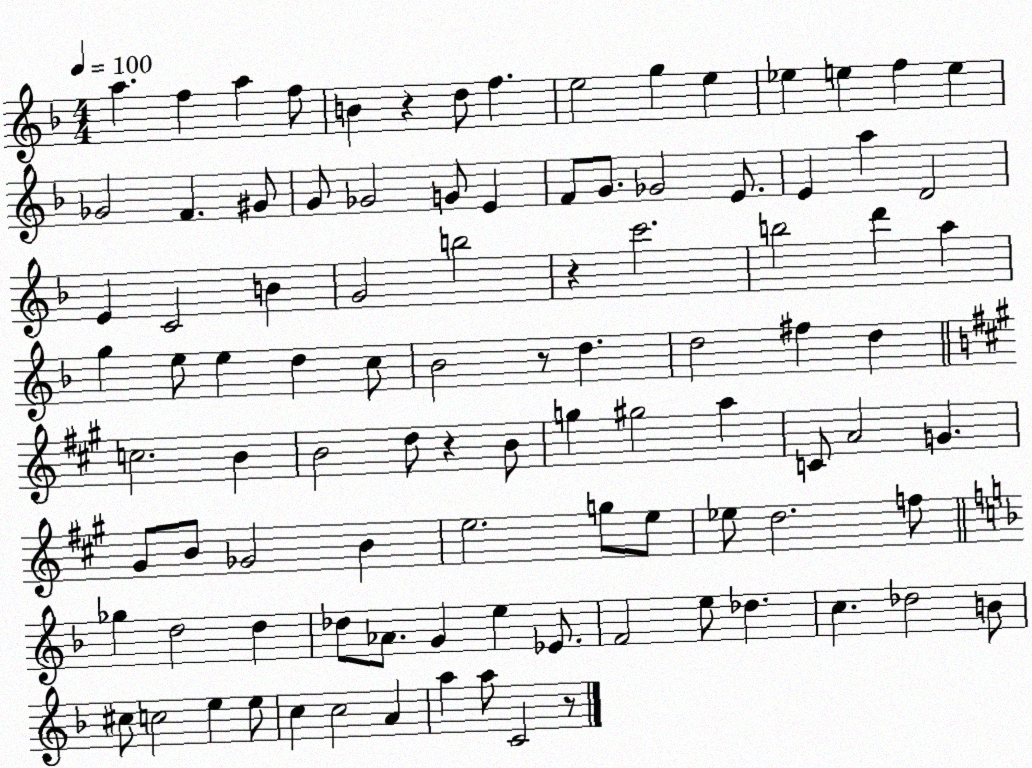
X:1
T:
M:4/4
L:1/8
Q:1/4=100
K:F
a3 f2 a2 f | =B2 z2 d f3 | e4 g2 e2 | _e2 =e2 f2 =e2 |
_G4 F3 ^G | G _G4 =G E2 | F G3/2 _G4 E3/2 | E2 a2 D4 |
E2 C4 =B2 | G4 =b4 | z2 c'6 | =b4 d'2 a2 |
g2 e e2 d2 c | B4 z d3 | d4 ^f2 d2 ||
K:A
=c6 B2 | B4 d z2 B | =g2 ^g4 a2 | =C A4 =G3 |
G B _G4 B2 | e6 =g e | _e d6 =f ||
K:F
_g2 d4 d2 | _d _A3/2 G2 e2 _E3/2 | F4 e _d3 | c3 _d4 =B |
^c =c4 e2 e | c2 c4 A2 | a2 a C4 z |]